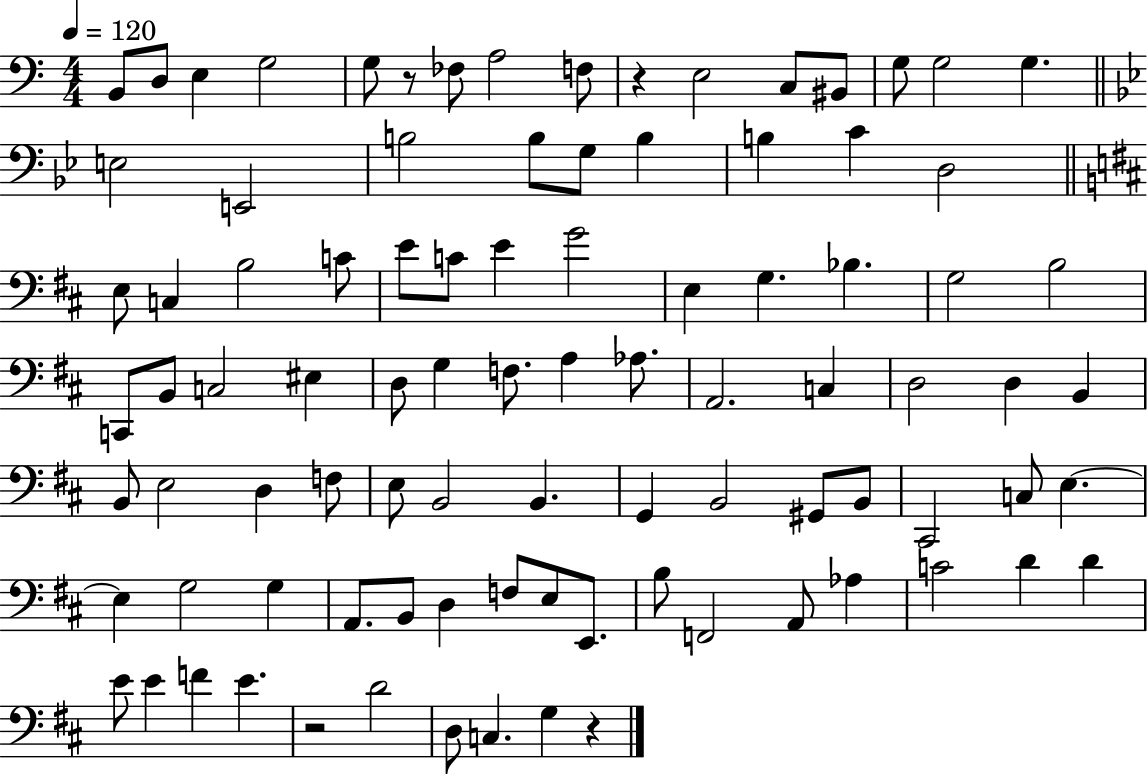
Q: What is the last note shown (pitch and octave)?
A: G3